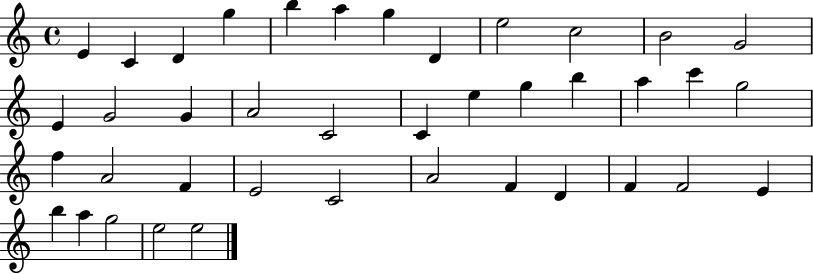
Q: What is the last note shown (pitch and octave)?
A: E5